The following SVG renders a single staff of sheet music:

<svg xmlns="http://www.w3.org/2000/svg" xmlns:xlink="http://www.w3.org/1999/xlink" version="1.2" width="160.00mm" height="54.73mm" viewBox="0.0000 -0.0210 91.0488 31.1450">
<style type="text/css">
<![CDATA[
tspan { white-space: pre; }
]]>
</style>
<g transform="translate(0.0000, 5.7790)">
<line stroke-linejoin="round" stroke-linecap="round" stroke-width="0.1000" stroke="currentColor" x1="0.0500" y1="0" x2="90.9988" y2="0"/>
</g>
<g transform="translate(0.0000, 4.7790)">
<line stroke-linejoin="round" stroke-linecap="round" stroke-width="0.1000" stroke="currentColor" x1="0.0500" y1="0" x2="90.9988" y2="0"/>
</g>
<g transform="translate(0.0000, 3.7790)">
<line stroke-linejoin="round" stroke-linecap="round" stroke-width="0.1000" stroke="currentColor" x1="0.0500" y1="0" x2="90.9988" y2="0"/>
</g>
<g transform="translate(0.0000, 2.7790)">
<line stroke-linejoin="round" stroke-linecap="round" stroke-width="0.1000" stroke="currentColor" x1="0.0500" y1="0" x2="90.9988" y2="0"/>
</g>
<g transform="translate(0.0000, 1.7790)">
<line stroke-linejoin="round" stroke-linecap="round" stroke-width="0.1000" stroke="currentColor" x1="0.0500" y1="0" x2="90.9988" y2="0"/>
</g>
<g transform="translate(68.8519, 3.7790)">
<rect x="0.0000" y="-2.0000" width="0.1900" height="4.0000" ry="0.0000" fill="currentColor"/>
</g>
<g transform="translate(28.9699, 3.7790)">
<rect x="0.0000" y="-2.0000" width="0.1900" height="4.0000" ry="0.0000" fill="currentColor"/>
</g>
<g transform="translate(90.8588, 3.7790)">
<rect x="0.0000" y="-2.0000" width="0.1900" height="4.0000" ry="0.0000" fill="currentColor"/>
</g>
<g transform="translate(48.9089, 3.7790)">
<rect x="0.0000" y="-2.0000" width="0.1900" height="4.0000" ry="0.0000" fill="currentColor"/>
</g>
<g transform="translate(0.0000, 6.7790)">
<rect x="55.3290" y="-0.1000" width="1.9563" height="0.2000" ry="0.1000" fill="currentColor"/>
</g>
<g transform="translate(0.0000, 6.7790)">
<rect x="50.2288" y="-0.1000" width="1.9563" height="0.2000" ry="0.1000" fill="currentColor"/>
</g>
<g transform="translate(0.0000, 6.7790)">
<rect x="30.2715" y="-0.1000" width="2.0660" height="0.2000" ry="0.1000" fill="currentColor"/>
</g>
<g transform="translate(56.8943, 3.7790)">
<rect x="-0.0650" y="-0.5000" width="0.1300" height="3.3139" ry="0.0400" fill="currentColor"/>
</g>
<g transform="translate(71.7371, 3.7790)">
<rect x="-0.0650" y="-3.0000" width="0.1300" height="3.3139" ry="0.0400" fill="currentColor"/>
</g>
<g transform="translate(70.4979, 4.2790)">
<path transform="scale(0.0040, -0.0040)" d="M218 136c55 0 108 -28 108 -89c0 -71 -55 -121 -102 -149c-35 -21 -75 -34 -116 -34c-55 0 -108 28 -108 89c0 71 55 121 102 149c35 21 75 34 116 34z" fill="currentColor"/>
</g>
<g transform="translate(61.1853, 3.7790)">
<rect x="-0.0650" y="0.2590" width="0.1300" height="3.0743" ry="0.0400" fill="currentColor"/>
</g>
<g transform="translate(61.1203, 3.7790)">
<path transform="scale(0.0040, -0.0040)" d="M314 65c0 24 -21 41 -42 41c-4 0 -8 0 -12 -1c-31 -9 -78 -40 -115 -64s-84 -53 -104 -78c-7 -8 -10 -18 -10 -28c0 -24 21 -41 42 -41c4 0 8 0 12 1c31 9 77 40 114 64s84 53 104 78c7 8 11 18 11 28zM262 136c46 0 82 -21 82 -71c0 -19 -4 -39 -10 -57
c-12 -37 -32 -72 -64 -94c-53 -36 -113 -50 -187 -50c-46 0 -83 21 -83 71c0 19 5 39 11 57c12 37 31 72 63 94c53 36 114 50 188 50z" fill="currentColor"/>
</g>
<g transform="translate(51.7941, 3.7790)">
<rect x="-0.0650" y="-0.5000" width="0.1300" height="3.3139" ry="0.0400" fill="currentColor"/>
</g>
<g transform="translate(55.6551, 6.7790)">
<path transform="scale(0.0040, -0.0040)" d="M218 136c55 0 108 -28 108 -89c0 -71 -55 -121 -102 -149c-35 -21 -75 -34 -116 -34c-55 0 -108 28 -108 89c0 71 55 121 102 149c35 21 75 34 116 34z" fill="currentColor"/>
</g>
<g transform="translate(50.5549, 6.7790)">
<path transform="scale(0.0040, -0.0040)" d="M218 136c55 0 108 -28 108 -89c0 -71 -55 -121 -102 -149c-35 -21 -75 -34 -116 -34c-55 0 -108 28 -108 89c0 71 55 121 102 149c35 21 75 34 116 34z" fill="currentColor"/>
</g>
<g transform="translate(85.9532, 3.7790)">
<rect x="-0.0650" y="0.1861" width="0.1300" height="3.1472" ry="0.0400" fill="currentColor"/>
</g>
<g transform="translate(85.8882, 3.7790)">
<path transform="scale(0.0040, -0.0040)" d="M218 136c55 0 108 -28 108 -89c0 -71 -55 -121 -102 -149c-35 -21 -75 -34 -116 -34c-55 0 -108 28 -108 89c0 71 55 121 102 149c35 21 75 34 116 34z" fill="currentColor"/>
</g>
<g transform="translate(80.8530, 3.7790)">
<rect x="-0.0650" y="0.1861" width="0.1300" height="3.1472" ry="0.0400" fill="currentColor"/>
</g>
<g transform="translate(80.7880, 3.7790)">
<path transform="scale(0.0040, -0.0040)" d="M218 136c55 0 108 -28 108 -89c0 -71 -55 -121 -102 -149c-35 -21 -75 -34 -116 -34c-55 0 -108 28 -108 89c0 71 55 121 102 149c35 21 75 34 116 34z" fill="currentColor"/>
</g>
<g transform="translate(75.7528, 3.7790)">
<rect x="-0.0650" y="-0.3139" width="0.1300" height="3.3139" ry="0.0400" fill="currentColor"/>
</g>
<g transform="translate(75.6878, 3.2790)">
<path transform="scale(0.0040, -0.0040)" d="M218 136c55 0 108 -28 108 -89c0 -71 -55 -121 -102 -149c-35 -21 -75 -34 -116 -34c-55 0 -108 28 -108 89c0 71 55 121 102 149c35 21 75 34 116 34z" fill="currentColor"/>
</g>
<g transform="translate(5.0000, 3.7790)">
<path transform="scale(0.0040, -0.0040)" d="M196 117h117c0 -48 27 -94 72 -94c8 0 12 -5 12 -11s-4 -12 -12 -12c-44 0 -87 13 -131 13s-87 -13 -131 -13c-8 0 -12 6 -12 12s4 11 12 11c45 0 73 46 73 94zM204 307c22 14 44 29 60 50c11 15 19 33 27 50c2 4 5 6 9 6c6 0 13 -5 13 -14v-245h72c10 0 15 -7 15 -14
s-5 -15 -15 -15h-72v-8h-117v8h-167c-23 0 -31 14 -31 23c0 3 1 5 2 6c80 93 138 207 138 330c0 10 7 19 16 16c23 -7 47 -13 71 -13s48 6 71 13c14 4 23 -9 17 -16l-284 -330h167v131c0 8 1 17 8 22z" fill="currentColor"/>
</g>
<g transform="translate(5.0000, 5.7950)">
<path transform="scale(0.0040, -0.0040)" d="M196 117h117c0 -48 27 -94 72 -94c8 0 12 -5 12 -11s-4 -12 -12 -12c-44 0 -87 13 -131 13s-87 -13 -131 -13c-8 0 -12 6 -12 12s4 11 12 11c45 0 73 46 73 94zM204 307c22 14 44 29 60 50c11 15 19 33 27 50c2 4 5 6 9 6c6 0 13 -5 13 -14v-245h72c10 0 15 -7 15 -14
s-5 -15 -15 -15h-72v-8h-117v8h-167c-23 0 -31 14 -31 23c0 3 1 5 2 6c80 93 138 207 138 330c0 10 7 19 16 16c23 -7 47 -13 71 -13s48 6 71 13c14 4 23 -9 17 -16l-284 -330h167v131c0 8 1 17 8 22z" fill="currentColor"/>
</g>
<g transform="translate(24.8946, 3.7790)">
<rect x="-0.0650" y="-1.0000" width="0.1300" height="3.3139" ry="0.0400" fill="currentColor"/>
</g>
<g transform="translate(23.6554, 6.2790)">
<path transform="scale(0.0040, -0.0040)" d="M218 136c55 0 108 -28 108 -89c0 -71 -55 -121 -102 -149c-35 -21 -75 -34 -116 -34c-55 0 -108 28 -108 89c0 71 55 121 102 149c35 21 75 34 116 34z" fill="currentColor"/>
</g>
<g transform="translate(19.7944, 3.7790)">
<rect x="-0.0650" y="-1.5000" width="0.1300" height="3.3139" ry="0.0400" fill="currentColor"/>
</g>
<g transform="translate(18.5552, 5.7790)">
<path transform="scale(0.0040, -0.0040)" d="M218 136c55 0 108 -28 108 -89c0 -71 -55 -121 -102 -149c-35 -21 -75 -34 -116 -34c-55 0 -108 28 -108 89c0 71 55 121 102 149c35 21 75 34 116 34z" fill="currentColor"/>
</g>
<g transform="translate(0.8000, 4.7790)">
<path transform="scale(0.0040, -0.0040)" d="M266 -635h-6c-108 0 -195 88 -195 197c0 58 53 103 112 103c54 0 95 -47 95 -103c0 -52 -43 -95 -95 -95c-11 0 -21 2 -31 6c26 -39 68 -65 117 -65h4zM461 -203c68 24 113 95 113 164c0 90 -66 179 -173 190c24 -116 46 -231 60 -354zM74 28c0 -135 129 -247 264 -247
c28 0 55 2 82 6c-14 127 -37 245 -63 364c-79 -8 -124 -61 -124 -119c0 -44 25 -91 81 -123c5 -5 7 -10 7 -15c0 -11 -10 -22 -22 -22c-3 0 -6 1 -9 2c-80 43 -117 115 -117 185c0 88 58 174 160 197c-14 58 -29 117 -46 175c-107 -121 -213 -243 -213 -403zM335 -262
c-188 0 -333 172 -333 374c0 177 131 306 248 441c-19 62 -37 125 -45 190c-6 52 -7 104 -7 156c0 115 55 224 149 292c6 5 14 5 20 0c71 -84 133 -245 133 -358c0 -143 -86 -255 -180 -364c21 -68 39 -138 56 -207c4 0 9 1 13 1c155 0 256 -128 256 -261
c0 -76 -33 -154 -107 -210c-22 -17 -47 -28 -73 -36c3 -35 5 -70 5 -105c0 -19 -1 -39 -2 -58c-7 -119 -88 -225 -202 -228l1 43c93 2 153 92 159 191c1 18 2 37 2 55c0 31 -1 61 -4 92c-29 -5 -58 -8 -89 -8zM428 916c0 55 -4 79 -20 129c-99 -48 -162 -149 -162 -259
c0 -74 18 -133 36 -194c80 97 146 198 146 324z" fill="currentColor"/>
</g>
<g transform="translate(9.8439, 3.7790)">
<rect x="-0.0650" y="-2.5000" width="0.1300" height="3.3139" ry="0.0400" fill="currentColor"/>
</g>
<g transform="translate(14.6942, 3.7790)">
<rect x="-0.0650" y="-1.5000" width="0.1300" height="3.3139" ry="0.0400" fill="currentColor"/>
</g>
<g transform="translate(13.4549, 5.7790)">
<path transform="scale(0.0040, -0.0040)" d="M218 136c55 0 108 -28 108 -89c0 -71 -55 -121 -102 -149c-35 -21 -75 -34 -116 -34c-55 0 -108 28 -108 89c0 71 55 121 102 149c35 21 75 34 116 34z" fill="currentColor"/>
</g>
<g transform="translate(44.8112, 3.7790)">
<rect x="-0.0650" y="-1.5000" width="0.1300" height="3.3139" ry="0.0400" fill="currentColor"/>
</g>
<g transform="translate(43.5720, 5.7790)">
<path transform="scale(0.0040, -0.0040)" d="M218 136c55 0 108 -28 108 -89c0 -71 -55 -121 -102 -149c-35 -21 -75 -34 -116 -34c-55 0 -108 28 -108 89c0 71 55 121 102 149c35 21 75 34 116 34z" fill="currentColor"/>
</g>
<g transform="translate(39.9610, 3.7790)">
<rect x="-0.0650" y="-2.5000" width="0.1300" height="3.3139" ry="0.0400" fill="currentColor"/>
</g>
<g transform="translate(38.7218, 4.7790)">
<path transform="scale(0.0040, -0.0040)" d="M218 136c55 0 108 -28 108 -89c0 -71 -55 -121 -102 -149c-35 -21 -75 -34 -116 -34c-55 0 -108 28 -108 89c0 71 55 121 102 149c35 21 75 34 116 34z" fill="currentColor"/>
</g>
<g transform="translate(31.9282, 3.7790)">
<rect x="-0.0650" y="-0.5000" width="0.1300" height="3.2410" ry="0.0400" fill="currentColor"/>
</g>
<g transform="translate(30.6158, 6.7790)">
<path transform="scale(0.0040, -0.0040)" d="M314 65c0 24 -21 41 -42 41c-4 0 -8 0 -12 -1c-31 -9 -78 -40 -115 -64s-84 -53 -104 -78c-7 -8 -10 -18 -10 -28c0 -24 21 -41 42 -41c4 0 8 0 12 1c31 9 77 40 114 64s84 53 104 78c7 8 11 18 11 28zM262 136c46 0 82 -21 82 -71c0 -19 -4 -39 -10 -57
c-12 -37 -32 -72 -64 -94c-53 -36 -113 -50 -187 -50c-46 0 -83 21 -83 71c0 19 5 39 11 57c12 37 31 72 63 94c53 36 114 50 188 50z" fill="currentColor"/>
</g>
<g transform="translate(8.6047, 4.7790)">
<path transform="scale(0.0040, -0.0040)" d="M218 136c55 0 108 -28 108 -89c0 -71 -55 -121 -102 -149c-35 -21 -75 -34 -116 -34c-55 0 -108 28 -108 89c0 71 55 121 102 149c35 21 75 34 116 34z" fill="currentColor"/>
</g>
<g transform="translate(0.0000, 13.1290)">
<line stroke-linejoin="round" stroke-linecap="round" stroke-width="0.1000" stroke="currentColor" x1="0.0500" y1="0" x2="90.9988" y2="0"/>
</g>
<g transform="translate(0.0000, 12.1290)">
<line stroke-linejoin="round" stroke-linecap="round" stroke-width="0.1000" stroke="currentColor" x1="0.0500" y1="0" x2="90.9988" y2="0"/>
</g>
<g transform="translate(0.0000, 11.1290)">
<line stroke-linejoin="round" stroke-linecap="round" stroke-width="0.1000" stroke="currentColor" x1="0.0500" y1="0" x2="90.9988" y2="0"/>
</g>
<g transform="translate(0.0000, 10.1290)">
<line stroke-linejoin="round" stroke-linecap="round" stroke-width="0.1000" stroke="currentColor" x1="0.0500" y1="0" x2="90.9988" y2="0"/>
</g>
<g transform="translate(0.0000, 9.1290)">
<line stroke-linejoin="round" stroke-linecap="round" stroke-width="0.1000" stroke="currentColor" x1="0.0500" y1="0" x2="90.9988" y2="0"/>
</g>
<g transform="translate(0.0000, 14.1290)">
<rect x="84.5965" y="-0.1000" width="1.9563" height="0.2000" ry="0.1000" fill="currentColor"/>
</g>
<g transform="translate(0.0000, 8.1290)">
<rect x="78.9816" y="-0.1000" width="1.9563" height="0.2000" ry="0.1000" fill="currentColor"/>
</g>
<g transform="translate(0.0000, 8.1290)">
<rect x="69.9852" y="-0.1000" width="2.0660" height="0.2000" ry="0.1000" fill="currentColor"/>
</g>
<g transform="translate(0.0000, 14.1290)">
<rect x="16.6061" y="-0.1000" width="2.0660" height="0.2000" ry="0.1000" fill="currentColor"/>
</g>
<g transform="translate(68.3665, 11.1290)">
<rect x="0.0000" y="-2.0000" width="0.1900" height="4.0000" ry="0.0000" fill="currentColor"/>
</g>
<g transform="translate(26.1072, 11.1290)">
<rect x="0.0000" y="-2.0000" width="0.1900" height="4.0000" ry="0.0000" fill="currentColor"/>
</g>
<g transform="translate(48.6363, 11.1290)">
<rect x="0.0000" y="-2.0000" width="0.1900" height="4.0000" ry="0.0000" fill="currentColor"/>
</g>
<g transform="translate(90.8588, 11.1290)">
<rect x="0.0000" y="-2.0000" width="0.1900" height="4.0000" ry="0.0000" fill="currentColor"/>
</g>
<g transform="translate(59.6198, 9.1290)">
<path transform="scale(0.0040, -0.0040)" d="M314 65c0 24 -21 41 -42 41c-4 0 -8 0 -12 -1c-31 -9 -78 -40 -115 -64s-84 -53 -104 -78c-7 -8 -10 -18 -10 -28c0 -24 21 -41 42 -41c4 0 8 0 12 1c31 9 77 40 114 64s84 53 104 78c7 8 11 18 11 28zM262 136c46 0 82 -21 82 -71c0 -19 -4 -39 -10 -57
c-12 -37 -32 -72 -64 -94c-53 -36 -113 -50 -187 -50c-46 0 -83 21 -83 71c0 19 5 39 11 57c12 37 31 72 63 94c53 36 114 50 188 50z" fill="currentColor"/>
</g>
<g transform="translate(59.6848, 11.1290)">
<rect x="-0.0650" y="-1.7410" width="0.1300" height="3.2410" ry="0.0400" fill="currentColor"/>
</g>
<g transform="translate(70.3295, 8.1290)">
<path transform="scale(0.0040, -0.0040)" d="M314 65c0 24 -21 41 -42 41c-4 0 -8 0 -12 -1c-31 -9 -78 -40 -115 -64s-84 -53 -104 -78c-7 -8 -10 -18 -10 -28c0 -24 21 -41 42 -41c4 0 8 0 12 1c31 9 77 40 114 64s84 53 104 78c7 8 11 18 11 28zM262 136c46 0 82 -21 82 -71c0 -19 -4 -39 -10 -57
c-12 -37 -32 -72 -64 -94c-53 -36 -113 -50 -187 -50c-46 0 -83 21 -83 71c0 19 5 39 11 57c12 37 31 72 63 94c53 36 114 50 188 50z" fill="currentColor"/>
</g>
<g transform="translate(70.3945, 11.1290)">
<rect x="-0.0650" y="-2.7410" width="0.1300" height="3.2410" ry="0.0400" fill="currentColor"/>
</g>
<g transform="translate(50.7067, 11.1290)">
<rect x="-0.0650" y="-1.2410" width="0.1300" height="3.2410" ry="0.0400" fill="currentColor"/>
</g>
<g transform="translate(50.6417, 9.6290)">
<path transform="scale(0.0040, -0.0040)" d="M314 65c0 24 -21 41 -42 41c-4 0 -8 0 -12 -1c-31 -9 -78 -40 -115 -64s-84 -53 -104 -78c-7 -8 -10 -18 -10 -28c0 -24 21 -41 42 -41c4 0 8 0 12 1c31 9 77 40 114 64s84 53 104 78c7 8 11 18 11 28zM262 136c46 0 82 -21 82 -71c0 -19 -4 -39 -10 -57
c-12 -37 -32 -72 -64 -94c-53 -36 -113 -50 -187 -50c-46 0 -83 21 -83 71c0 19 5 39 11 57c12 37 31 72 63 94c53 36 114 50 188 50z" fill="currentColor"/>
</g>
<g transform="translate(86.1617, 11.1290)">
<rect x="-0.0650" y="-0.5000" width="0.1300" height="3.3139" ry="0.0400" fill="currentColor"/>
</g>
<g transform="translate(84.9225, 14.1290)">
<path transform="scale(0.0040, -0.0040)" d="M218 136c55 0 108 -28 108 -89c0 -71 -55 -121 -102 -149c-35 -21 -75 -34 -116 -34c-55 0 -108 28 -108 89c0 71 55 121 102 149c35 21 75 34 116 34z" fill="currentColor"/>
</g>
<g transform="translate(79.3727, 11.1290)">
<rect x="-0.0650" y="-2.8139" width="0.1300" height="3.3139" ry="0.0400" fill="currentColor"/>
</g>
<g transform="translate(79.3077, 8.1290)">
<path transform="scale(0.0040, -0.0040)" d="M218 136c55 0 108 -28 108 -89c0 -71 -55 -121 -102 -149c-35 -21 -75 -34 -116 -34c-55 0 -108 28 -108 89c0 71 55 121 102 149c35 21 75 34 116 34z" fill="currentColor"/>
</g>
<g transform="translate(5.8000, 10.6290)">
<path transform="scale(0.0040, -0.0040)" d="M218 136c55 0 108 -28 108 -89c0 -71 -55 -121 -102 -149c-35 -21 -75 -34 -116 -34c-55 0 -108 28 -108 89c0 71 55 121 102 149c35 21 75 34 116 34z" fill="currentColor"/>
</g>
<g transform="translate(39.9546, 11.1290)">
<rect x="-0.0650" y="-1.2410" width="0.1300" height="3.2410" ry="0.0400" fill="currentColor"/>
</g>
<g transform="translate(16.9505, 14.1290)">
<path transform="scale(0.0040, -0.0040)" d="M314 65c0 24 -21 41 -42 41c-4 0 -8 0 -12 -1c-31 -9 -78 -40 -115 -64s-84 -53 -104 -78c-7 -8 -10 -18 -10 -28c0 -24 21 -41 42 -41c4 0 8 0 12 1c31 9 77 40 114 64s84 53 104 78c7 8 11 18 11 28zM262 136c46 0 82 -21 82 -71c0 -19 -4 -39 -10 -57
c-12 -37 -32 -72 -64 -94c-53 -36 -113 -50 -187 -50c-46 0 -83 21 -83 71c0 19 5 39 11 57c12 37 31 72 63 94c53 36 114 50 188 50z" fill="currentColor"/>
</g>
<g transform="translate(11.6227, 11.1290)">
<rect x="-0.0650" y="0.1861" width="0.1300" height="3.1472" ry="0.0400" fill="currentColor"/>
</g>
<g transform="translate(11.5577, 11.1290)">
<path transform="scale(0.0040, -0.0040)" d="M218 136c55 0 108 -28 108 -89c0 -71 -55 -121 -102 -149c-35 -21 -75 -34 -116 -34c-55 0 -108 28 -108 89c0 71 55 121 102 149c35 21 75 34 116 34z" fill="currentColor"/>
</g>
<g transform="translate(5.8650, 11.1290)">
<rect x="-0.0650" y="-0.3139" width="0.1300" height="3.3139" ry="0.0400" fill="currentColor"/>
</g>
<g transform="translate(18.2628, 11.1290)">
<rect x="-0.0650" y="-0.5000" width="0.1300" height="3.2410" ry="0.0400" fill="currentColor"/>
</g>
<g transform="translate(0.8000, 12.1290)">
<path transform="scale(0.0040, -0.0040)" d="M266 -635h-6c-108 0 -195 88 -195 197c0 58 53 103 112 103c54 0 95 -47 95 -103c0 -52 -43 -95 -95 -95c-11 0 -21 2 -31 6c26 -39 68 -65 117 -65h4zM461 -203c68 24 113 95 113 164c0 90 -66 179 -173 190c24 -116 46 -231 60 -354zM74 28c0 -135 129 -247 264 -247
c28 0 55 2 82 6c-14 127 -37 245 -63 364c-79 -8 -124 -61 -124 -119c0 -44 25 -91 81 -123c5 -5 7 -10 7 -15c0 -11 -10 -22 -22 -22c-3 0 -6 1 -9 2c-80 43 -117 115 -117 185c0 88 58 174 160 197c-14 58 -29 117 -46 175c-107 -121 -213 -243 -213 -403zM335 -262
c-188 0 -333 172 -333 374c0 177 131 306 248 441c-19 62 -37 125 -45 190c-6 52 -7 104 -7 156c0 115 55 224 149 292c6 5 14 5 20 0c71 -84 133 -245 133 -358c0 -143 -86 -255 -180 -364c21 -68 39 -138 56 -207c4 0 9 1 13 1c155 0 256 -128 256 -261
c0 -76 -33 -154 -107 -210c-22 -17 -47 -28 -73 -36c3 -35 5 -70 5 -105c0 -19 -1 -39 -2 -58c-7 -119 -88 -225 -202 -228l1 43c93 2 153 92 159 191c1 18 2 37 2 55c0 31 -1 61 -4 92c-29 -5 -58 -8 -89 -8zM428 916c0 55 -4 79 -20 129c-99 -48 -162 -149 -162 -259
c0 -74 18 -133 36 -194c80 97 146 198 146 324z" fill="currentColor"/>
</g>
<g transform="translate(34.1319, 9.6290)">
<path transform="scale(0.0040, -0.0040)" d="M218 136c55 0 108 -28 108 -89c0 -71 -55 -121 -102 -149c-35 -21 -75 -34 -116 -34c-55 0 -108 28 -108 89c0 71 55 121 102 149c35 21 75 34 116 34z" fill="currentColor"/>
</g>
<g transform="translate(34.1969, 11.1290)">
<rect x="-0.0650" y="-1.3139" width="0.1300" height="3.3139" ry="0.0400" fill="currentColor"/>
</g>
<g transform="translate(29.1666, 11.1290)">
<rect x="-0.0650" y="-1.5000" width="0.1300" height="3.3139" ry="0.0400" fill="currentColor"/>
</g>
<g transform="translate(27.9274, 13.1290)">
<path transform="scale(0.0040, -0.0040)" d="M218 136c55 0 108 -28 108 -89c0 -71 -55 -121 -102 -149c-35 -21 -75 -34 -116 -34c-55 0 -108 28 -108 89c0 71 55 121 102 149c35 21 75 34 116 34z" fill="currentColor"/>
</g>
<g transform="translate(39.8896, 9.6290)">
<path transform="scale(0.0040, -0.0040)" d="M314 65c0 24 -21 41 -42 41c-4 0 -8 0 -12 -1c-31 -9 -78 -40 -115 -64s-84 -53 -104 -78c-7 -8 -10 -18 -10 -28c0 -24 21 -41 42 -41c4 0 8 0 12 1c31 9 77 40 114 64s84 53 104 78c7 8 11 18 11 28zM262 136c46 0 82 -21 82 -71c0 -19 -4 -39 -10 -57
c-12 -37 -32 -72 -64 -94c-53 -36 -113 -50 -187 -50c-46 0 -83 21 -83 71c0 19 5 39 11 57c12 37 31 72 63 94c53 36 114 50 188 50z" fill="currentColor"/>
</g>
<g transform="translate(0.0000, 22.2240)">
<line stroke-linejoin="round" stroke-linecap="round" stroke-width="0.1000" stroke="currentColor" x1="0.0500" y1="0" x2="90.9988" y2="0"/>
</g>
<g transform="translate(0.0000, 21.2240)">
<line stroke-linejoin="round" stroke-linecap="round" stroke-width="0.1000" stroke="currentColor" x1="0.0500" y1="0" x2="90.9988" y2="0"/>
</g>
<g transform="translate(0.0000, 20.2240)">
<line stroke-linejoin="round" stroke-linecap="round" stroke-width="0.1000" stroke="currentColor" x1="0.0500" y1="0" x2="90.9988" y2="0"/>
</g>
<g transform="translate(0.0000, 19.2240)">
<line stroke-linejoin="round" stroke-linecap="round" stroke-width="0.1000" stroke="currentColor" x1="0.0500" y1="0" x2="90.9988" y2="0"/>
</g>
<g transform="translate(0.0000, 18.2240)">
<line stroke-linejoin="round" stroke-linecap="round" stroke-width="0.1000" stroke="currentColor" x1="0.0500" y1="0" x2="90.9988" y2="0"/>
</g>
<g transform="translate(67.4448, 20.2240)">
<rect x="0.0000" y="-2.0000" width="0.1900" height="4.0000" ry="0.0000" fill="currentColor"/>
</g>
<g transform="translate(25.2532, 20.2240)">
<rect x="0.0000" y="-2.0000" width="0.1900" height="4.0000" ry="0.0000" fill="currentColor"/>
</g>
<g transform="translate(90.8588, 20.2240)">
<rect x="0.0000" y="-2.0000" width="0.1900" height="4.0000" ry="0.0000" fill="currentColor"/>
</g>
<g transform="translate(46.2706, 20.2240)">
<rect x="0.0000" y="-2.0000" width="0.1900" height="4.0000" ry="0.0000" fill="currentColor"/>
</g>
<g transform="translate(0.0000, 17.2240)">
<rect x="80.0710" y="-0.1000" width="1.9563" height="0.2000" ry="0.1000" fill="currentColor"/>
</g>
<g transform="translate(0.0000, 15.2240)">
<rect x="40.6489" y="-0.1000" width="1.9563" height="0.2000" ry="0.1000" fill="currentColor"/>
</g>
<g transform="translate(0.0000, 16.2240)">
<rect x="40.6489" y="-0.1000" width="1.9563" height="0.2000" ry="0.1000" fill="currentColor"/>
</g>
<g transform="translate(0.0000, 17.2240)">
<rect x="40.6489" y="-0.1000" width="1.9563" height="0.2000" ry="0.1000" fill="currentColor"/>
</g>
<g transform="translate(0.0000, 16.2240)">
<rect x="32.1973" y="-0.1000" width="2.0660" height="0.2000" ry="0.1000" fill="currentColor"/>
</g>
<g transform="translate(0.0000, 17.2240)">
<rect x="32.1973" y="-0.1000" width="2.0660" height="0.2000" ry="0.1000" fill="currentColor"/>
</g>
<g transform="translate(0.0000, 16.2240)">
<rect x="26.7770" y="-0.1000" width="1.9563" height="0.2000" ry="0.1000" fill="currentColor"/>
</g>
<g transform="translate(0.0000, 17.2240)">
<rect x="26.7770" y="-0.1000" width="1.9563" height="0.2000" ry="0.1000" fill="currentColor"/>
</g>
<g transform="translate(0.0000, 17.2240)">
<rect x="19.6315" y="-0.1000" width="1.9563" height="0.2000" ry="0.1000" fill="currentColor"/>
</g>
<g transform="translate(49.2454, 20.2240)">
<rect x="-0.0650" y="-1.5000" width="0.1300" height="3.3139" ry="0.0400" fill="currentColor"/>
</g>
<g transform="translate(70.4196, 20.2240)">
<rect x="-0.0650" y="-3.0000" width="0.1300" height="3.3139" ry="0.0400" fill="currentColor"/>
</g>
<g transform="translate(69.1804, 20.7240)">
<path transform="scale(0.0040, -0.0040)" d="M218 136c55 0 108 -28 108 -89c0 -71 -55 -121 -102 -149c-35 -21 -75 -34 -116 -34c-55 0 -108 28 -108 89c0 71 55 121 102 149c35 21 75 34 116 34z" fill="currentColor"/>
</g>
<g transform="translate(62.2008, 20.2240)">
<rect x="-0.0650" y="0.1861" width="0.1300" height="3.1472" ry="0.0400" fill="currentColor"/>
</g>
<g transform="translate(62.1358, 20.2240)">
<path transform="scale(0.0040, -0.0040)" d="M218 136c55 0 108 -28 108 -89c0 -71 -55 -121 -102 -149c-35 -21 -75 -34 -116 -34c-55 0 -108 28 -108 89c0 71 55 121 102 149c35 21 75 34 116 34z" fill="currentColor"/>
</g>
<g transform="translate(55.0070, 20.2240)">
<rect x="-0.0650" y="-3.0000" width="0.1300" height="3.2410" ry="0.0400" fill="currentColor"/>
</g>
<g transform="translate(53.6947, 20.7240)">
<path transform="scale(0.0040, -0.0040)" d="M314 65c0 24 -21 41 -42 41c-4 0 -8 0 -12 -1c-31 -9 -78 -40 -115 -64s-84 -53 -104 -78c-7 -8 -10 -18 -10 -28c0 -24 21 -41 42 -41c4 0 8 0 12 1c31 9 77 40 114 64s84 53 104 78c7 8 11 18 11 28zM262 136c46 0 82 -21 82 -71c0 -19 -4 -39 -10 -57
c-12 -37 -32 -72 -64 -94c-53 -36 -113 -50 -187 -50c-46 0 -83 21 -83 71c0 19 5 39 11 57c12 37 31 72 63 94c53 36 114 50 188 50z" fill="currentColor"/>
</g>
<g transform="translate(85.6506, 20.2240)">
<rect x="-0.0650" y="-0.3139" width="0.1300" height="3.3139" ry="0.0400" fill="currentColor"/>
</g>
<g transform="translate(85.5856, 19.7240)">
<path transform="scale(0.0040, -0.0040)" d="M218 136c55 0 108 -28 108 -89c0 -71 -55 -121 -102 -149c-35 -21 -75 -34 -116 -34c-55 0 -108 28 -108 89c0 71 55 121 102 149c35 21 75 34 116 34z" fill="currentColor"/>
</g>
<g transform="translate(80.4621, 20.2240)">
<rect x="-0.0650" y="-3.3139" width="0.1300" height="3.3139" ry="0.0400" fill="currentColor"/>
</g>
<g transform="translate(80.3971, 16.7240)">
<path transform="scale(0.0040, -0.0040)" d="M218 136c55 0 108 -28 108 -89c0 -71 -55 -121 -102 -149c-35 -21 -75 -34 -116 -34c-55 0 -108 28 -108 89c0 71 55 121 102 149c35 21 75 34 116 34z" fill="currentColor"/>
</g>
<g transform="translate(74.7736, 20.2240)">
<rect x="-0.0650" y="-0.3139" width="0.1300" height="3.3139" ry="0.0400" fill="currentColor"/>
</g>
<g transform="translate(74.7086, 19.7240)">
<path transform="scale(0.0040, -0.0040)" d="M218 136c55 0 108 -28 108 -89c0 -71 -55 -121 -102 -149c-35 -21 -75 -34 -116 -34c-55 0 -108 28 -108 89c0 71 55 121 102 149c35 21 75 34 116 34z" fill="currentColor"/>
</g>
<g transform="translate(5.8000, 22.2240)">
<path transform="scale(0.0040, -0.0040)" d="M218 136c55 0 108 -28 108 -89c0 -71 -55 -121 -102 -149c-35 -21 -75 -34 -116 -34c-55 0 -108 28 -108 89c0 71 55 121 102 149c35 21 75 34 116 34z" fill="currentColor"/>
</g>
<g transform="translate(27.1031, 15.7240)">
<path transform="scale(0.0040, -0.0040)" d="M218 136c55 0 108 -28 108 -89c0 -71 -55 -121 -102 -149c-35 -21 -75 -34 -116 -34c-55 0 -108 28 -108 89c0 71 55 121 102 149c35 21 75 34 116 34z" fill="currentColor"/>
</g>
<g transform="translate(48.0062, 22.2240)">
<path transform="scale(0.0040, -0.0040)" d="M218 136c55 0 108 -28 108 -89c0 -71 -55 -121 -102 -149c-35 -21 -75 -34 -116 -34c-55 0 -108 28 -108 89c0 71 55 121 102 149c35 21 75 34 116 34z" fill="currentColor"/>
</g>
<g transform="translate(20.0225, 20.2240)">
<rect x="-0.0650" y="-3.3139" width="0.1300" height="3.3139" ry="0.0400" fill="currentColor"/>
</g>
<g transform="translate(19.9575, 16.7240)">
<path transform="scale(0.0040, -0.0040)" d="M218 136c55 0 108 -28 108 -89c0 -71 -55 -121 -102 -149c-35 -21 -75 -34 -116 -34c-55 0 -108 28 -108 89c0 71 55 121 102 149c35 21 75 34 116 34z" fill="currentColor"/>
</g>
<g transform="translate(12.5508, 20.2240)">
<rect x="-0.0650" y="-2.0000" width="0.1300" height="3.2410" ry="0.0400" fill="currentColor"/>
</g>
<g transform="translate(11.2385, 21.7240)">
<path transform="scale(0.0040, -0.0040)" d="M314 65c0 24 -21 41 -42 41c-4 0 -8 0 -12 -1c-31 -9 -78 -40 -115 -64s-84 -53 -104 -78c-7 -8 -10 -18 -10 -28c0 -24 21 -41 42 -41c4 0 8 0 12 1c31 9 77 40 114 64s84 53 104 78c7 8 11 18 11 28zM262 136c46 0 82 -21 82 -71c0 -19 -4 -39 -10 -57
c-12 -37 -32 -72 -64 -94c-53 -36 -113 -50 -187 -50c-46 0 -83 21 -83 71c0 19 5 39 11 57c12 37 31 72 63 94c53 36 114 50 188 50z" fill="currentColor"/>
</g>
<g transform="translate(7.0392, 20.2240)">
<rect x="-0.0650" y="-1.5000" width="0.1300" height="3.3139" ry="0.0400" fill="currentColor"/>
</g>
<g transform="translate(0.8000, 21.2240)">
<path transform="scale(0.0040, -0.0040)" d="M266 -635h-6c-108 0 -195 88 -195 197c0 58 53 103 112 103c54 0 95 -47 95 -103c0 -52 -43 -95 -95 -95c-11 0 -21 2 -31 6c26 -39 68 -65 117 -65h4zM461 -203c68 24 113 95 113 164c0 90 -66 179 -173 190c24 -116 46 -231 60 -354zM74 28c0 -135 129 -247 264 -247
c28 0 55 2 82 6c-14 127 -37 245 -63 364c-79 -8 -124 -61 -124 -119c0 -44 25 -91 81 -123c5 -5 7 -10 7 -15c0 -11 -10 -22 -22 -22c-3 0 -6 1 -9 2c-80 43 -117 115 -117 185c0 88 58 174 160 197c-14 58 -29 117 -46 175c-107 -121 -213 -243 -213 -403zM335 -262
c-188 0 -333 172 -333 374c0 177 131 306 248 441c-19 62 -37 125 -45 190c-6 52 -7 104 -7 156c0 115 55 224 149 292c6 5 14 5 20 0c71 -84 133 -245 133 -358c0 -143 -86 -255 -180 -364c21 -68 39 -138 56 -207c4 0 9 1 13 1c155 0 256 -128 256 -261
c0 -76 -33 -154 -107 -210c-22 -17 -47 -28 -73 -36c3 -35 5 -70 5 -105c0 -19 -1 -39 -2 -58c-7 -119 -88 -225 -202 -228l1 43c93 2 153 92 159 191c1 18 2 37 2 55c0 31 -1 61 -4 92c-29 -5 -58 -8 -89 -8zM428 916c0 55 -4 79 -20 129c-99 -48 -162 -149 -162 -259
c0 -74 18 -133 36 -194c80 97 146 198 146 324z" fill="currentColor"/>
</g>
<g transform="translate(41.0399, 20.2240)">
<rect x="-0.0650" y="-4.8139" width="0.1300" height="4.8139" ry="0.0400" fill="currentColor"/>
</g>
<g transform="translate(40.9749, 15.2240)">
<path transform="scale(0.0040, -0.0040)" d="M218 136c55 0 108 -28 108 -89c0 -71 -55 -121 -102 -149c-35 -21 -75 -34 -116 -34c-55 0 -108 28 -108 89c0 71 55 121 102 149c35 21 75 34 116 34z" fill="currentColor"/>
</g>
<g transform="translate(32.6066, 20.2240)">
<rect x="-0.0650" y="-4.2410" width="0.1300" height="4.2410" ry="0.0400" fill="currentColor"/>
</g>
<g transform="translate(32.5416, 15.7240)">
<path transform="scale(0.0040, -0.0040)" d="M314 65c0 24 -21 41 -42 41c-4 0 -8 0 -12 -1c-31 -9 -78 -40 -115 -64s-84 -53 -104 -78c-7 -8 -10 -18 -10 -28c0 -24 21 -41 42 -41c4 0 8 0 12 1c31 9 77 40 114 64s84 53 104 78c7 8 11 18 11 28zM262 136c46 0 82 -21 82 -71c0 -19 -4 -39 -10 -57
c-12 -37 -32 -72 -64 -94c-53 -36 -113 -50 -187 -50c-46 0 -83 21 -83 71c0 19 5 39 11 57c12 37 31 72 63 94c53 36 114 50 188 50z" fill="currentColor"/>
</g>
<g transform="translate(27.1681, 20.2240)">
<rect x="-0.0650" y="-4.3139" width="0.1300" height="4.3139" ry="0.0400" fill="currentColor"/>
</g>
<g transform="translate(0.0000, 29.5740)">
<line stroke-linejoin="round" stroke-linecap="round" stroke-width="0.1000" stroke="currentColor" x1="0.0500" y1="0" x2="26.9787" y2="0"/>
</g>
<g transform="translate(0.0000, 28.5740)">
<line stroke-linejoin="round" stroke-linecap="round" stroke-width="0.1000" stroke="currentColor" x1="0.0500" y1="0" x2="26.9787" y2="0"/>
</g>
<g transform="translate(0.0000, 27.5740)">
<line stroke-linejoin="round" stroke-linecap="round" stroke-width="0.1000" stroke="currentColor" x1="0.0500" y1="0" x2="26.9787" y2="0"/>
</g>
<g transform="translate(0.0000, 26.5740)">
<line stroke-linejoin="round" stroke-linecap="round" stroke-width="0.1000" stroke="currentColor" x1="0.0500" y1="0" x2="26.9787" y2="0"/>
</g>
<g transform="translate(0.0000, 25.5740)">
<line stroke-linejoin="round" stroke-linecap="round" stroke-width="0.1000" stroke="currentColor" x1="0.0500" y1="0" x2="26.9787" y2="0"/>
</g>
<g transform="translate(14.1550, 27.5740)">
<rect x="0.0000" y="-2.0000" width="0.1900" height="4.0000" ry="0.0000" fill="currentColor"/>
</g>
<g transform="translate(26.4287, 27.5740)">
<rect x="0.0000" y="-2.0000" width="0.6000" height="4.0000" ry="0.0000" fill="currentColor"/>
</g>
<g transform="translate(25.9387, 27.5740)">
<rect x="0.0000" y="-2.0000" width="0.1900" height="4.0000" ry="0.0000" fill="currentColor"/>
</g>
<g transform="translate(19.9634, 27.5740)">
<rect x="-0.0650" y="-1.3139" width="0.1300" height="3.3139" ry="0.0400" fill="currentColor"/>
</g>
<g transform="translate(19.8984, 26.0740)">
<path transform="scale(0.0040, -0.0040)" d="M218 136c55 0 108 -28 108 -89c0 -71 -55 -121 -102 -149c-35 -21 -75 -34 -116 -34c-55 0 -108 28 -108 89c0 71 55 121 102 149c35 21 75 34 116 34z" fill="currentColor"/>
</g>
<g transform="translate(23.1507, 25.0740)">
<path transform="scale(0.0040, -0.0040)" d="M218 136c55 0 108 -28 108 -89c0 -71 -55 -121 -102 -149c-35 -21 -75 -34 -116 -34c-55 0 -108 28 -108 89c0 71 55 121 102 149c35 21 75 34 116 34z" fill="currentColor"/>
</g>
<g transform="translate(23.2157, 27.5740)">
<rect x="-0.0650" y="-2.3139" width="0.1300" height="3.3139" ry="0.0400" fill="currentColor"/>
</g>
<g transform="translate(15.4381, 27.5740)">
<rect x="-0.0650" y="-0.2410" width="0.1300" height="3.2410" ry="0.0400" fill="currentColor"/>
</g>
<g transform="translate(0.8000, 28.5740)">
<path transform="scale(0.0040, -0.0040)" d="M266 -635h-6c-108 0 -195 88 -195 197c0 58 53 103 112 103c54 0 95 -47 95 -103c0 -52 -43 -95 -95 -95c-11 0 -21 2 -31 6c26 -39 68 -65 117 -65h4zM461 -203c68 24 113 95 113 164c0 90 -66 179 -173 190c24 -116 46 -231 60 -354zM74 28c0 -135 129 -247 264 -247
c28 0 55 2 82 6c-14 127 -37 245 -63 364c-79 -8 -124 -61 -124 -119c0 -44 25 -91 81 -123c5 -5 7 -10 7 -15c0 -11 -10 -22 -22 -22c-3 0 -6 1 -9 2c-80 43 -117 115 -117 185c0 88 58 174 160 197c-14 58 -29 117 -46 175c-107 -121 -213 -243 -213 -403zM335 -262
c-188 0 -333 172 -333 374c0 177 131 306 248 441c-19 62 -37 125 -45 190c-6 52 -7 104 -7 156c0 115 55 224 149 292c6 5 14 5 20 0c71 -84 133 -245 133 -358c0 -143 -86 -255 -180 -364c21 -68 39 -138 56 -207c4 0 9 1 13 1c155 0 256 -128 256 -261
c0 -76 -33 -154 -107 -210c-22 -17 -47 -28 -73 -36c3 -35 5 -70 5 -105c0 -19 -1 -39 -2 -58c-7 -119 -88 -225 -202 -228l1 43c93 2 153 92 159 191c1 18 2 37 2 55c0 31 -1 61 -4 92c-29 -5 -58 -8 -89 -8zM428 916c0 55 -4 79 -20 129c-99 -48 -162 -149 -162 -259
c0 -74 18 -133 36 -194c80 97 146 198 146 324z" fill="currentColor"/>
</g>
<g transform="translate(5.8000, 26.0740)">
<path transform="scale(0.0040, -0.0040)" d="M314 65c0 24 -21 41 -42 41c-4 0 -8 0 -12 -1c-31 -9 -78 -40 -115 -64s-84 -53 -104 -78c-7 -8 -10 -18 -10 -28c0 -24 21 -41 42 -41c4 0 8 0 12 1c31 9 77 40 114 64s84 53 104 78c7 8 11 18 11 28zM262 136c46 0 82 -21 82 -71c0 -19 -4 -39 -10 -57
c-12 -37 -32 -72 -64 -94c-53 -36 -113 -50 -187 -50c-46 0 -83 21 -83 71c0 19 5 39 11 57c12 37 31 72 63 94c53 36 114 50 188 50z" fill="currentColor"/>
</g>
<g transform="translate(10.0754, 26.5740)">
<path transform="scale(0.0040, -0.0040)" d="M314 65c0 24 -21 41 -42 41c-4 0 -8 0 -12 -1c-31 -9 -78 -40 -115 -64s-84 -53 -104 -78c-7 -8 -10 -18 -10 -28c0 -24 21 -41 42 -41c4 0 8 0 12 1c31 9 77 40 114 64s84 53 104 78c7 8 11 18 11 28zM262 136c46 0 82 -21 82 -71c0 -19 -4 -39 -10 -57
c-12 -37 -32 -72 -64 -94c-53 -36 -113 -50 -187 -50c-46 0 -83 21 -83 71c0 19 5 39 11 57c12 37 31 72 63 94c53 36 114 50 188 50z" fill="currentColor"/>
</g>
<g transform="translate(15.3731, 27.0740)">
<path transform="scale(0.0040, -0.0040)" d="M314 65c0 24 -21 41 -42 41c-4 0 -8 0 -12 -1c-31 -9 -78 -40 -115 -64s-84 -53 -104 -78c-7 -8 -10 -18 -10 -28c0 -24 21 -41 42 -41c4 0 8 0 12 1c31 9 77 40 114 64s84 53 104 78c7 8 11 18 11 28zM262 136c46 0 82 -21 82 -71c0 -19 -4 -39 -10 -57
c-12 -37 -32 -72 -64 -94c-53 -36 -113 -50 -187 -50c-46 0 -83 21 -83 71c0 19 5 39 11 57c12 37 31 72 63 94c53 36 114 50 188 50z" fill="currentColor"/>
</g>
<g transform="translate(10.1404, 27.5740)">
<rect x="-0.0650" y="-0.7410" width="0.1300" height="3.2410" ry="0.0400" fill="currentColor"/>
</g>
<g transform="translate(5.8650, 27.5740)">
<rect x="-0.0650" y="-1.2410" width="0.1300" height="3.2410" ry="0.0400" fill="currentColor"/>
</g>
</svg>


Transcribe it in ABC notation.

X:1
T:
M:4/4
L:1/8
K:C
G2 E2 E2 D2 | C4 G2 E2 | C2 C2 B4 | A2 c2 B2 B2 |
c2 B2 C4 | E2 e2 e4 | e4 f4 | a4 a2 C2 |
E2 F4 b2 | d'2 d'4 e'2 | E2 A4 B2 | A2 c2 b2 c2 |
e4 d4 | c4 e2 g2 |]